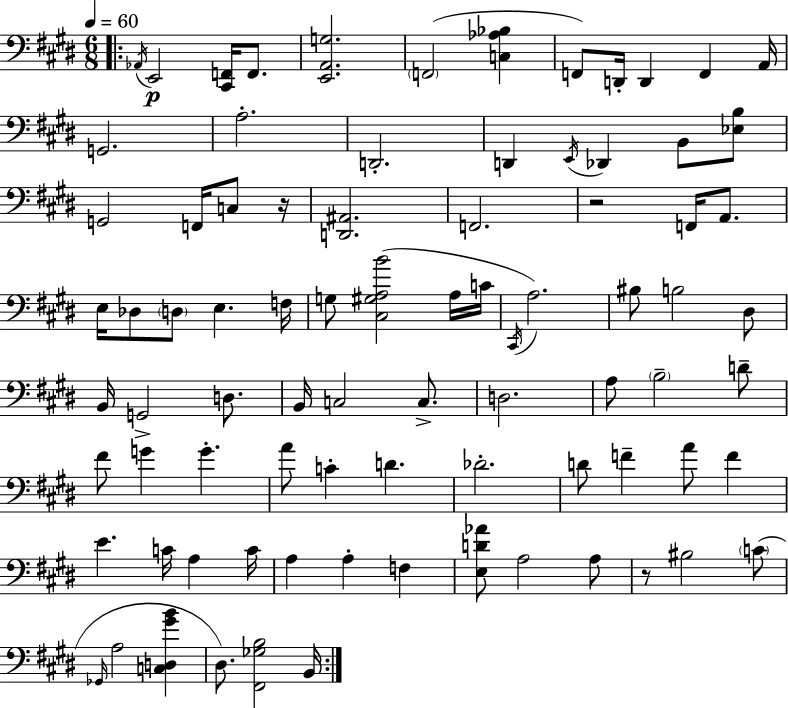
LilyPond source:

{
  \clef bass
  \numericTimeSignature
  \time 6/8
  \key e \major
  \tempo 4 = 60
  \repeat volta 2 { \bar ".|:" \acciaccatura { aes,16 }\p e,2 <cis, f,>16 f,8. | <e, a, g>2. | \parenthesize f,2( <c aes bes>4 | f,8) d,16-. d,4 f,4 a,16 | \break g,2. | a2.-. | d,2.-. | d,4 \acciaccatura { e,16 } des,4 b,8 <ees b>8 | \break g,2 f,16 c8 r16 | <d, ais,>2. | f,2. | r2 f,16 a,8. | \break e16 des8 \parenthesize d8 e4. f16 | g8 <cis gis a b'>2( a16 c'16 | \acciaccatura { cis,16 } a2.) | bis8 b2 dis8 | \break b,16 g,2-> d8. | b,16 c2 c8.-> | d2. | a8 \parenthesize b2-- d'8-- | \break fis'8 g'4 g'4.-. | a'8 c'4-. d'4. | des'2.-. | d'8 f'4-- a'8 f'4 | \break e'4. c'16 a4 c'16 | a4 a4-. f4 | <e d' aes'>8 a2 a8 | r8 bis2 \parenthesize c'8( | \break \grace { ges,16 } a2 <c d gis' b'>4 | dis8.) <fis, ges b>2 b,16 | }
}